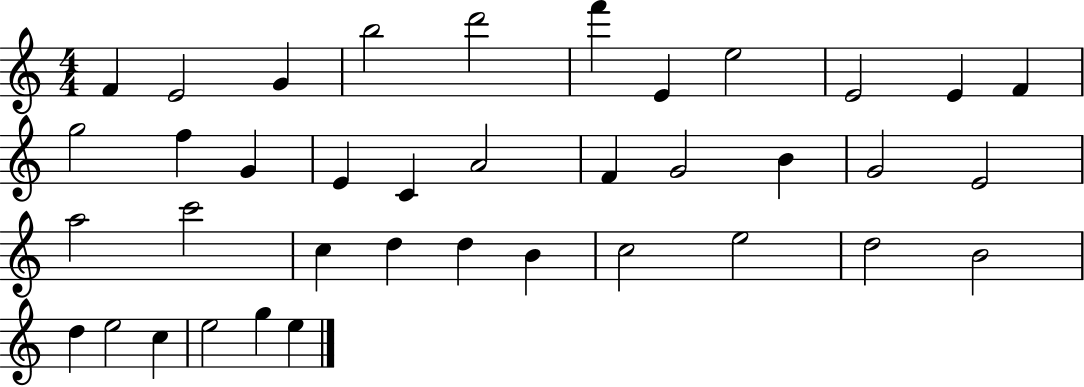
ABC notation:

X:1
T:
M:4/4
L:1/8
K:C
F2 E4 G2 | b4 d'4 | f'2 E2 e4 | E4 E2 F2 |
g4 f2 G2 | E2 C2 A4 | F2 G4 B2 | G4 E4 |
a4 c'4 | c2 d2 d2 B2 | c4 e4 | d4 B4 |
d2 e4 c2 | e4 g2 e2 |]